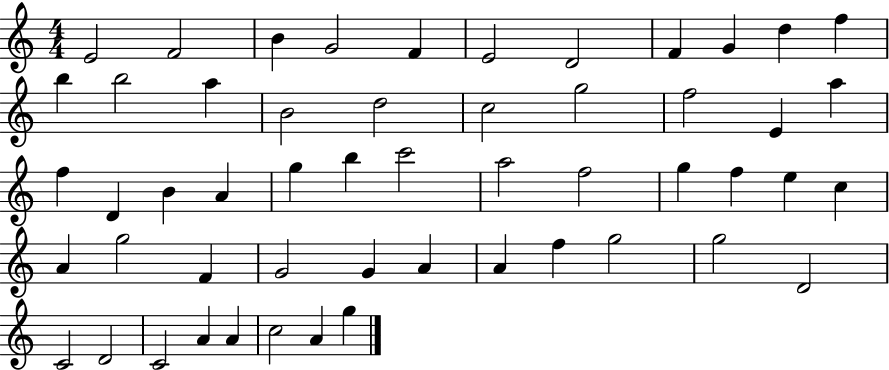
{
  \clef treble
  \numericTimeSignature
  \time 4/4
  \key c \major
  e'2 f'2 | b'4 g'2 f'4 | e'2 d'2 | f'4 g'4 d''4 f''4 | \break b''4 b''2 a''4 | b'2 d''2 | c''2 g''2 | f''2 e'4 a''4 | \break f''4 d'4 b'4 a'4 | g''4 b''4 c'''2 | a''2 f''2 | g''4 f''4 e''4 c''4 | \break a'4 g''2 f'4 | g'2 g'4 a'4 | a'4 f''4 g''2 | g''2 d'2 | \break c'2 d'2 | c'2 a'4 a'4 | c''2 a'4 g''4 | \bar "|."
}